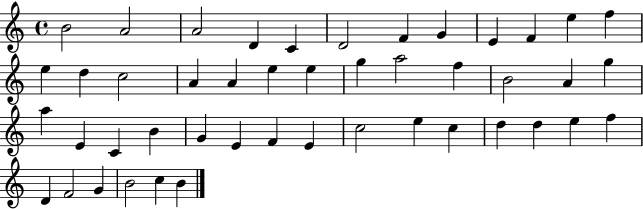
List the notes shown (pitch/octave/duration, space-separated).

B4/h A4/h A4/h D4/q C4/q D4/h F4/q G4/q E4/q F4/q E5/q F5/q E5/q D5/q C5/h A4/q A4/q E5/q E5/q G5/q A5/h F5/q B4/h A4/q G5/q A5/q E4/q C4/q B4/q G4/q E4/q F4/q E4/q C5/h E5/q C5/q D5/q D5/q E5/q F5/q D4/q F4/h G4/q B4/h C5/q B4/q